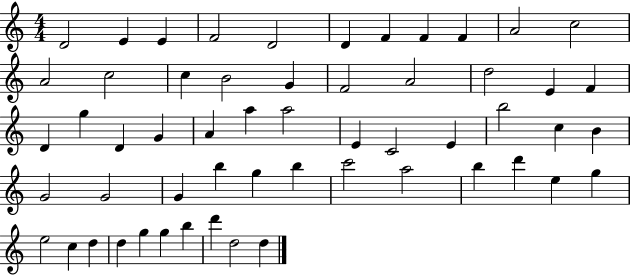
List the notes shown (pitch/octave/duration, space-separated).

D4/h E4/q E4/q F4/h D4/h D4/q F4/q F4/q F4/q A4/h C5/h A4/h C5/h C5/q B4/h G4/q F4/h A4/h D5/h E4/q F4/q D4/q G5/q D4/q G4/q A4/q A5/q A5/h E4/q C4/h E4/q B5/h C5/q B4/q G4/h G4/h G4/q B5/q G5/q B5/q C6/h A5/h B5/q D6/q E5/q G5/q E5/h C5/q D5/q D5/q G5/q G5/q B5/q D6/q D5/h D5/q